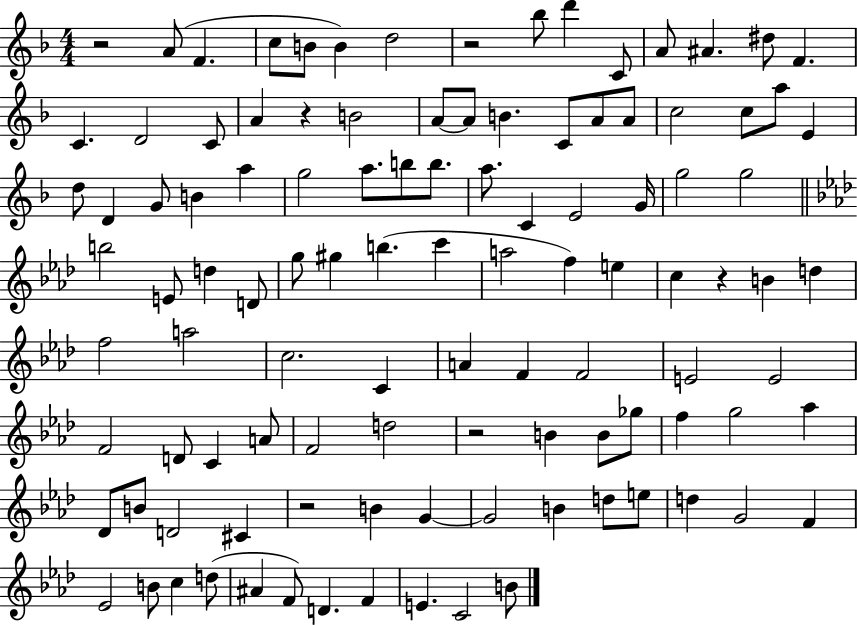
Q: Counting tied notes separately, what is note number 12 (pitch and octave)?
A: D#5